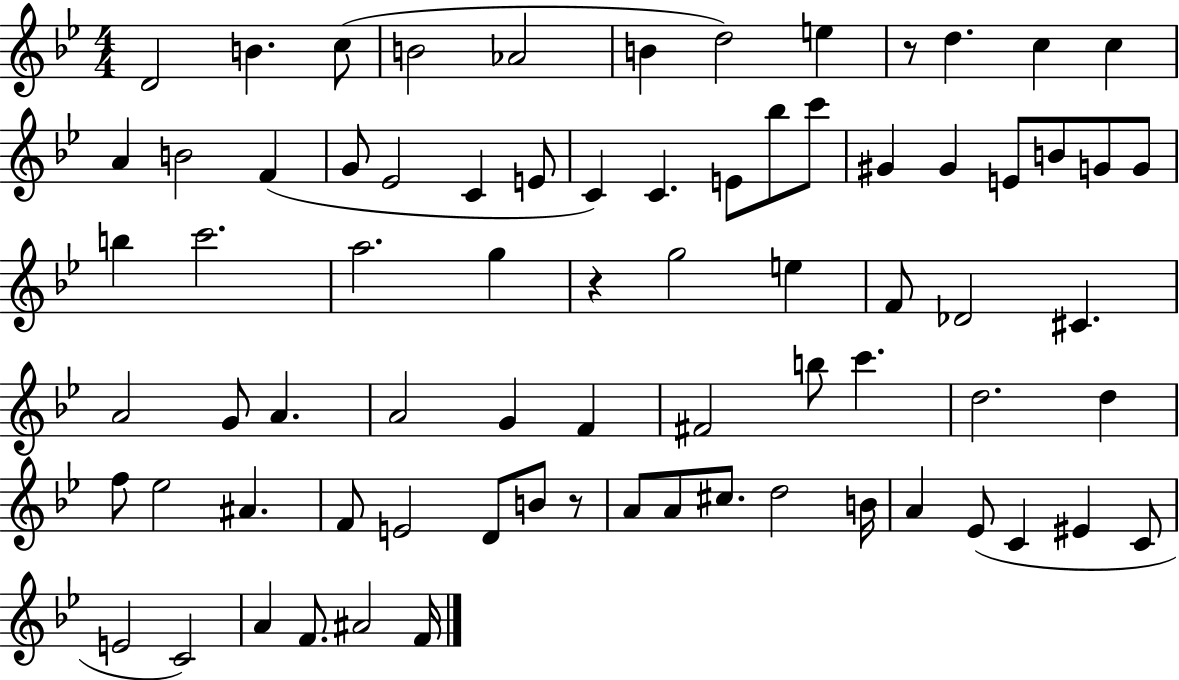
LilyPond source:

{
  \clef treble
  \numericTimeSignature
  \time 4/4
  \key bes \major
  d'2 b'4. c''8( | b'2 aes'2 | b'4 d''2) e''4 | r8 d''4. c''4 c''4 | \break a'4 b'2 f'4( | g'8 ees'2 c'4 e'8 | c'4) c'4. e'8 bes''8 c'''8 | gis'4 gis'4 e'8 b'8 g'8 g'8 | \break b''4 c'''2. | a''2. g''4 | r4 g''2 e''4 | f'8 des'2 cis'4. | \break a'2 g'8 a'4. | a'2 g'4 f'4 | fis'2 b''8 c'''4. | d''2. d''4 | \break f''8 ees''2 ais'4. | f'8 e'2 d'8 b'8 r8 | a'8 a'8 cis''8. d''2 b'16 | a'4 ees'8( c'4 eis'4 c'8 | \break e'2 c'2) | a'4 f'8. ais'2 f'16 | \bar "|."
}